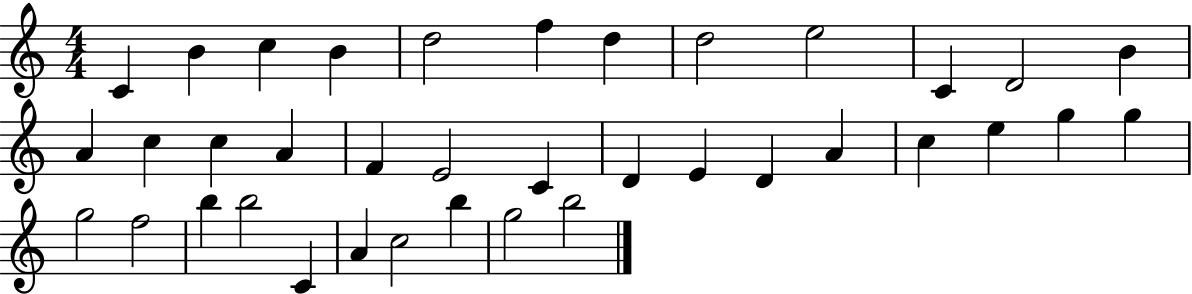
C4/q B4/q C5/q B4/q D5/h F5/q D5/q D5/h E5/h C4/q D4/h B4/q A4/q C5/q C5/q A4/q F4/q E4/h C4/q D4/q E4/q D4/q A4/q C5/q E5/q G5/q G5/q G5/h F5/h B5/q B5/h C4/q A4/q C5/h B5/q G5/h B5/h